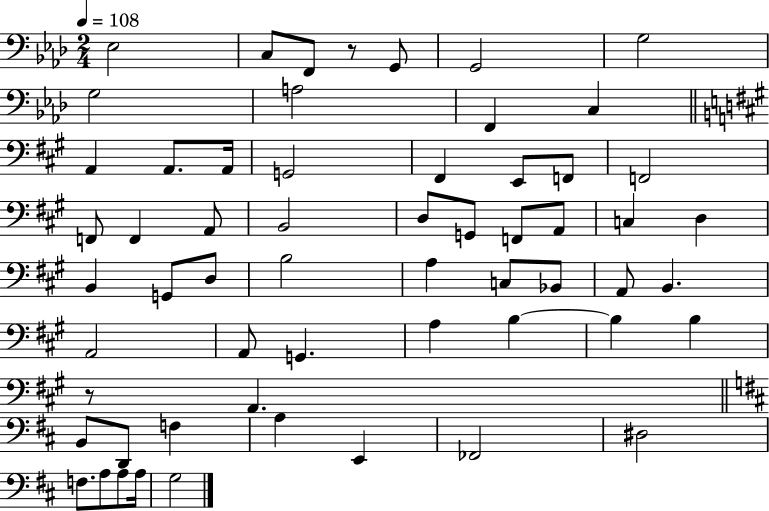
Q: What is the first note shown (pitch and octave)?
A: Eb3